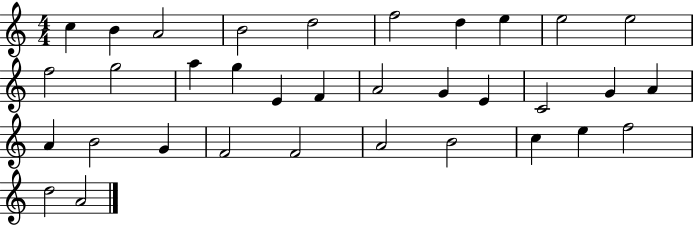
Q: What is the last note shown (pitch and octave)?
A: A4